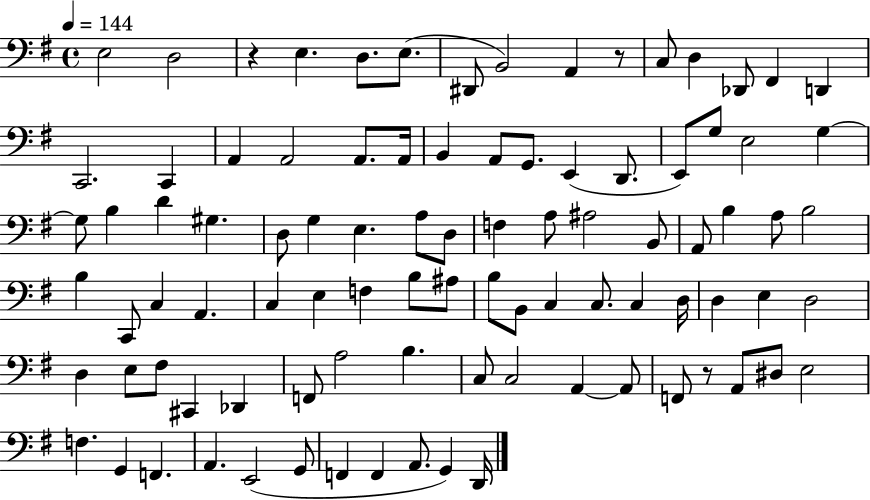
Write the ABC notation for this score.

X:1
T:
M:C
L:1/8
Q:1/4=144
K:G clef=bass
E,4 D,4 | z2 E,3 D,3/2 (E,3/2 | ^D,, B,,4) A,,2 z | C, D,2 _D,, F,,2 =D,,2 |
C,,6 C,,2 | A,,2 A,,4 A,,3/2 A,,/2 | B,,2 A,, G,,3/2 (E,,2 D,,3/2 | E,,) G, E,4 G,2- |
G, B,2 D2 ^G,3 | D, G,2 E,3 A, D, | =F,2 A, ^A,4 B,, | A,, B,2 A, B,4 |
B,2 C,, C,2 A,,3 | C,2 E,2 =F,2 B, ^A, | B, B,, C,2 C,3/2 C,2 D,/2 | D,2 E,2 D,4 |
D,2 E, F, ^C,,2 _D,,2 | =F,, A,4 B,3 | C, C,4 A,,2- A,, | =F,, z A,, ^D, E,4 |
=F,3 G,,2 =F,,3 | A,,3 (E,,4 G,, | =F,,2 =F,,2 A,,3/2 G,,2) D,,/2 |]